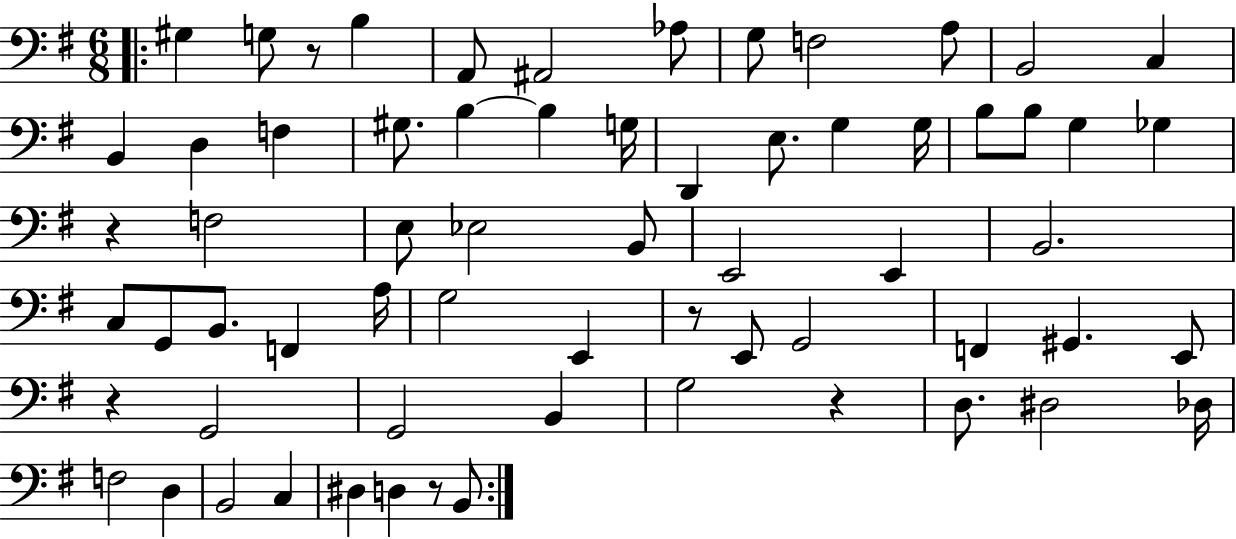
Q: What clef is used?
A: bass